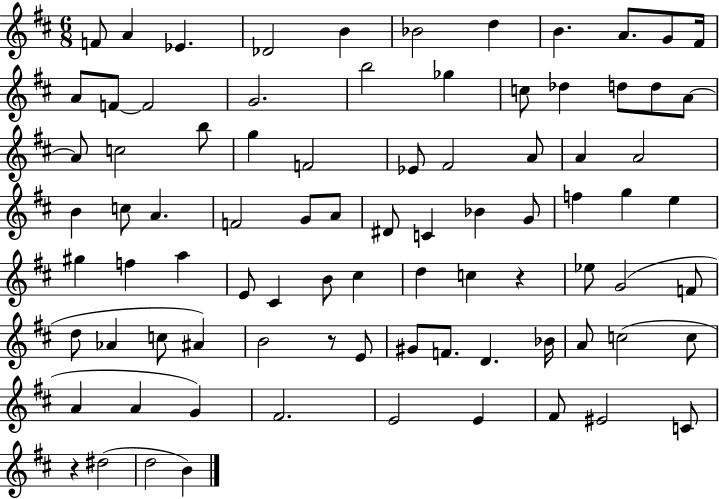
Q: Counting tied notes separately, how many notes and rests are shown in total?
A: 85